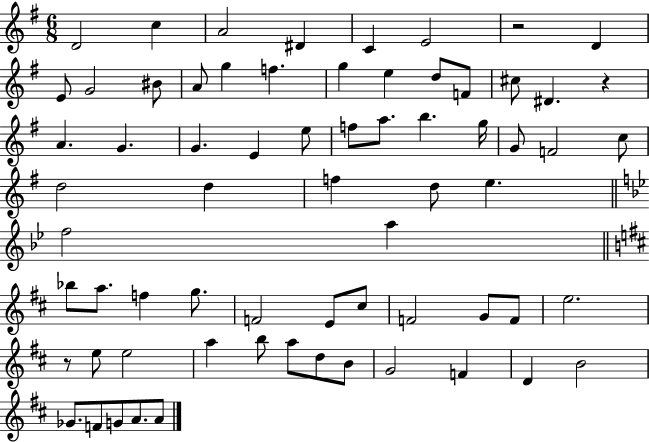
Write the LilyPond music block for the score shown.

{
  \clef treble
  \numericTimeSignature
  \time 6/8
  \key g \major
  d'2 c''4 | a'2 dis'4 | c'4 e'2 | r2 d'4 | \break e'8 g'2 bis'8 | a'8 g''4 f''4. | g''4 e''4 d''8 f'8 | cis''8 dis'4. r4 | \break a'4. g'4. | g'4. e'4 e''8 | f''8 a''8. b''4. g''16 | g'8 f'2 c''8 | \break d''2 d''4 | f''4 d''8 e''4. | \bar "||" \break \key bes \major f''2 a''4 | \bar "||" \break \key b \minor bes''8 a''8. f''4 g''8. | f'2 e'8 cis''8 | f'2 g'8 f'8 | e''2. | \break r8 e''8 e''2 | a''4 b''8 a''8 d''8 b'8 | g'2 f'4 | d'4 b'2 | \break ges'8. f'8 g'8 a'8. a'8 | \bar "|."
}